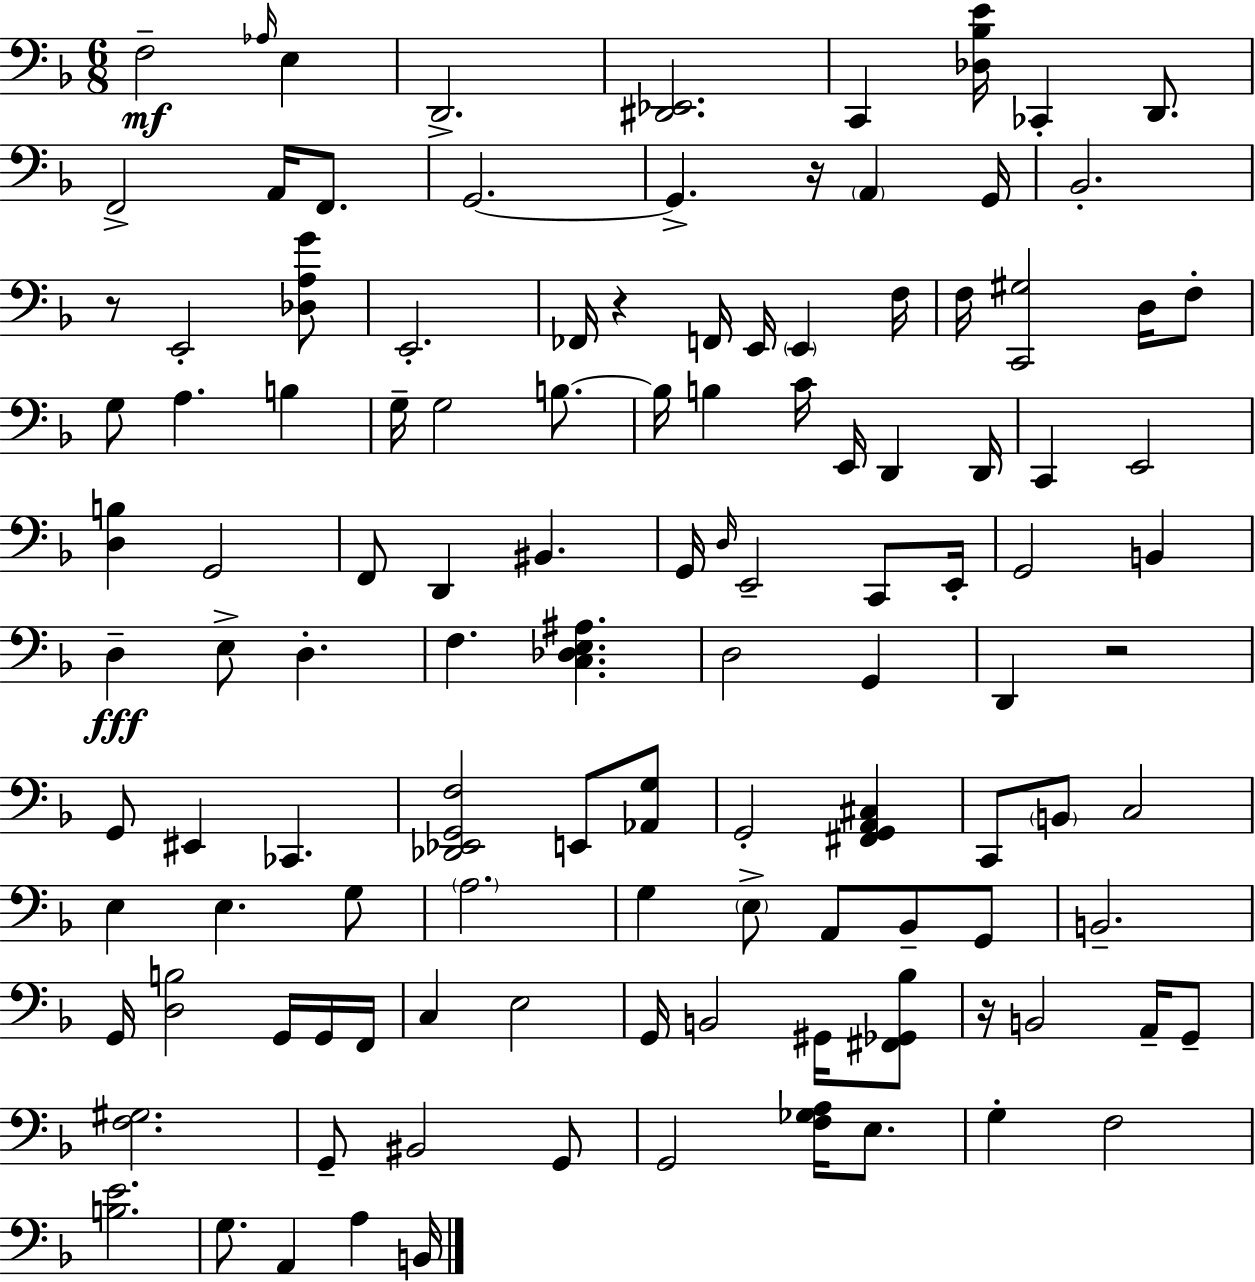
{
  \clef bass
  \numericTimeSignature
  \time 6/8
  \key d \minor
  f2--\mf \grace { aes16 } e4 | d,2.-> | <dis, ees,>2. | c,4 <des bes e'>16 ces,4-. d,8. | \break f,2-> a,16 f,8. | g,2.~ | g,4.-> r16 \parenthesize a,4 g,16 | bes,2.-. | \break r8 e,2-. <des a g'>8 | e,2.-. | fes,16 r4 f,16 e,16 \parenthesize e,4 f16 | f16 <c, gis>2 d16 f8-. | \break g8 a4. b4 | g16-- g2 b8.~ | b16 b4 c'16 e,16 d,4 d,16 | c,4 e,2 | \break <d b>4 g,2 | f,8 d,4 bis,4. | g,16 \grace { d16 } e,2-- c,8 e,16-. | g,2 b,4 | \break d4--\fff e8-> d4.-. | f4. <c des e ais>4. | d2 g,4 | d,4 r2 | \break g,8 eis,4 ces,4. | <des, ees, g, f>2 e,8 <aes, g>8 | g,2-. <fis, g, a, cis>4 | c,8 \parenthesize b,8 c2 | \break e4 e4. g8 | \parenthesize a2. | g4 \parenthesize e8-> a,8 bes,8-- g,8 | b,2.-- | \break g,16 <d b>2 g,16 g,16 f,16 | c4 e2 | g,16 b,2 gis,16 <fis, ges, bes>8 | r16 b,2 a,16-- g,8-- | \break <f gis>2. | g,8-- bis,2 g,8 | g,2 <f ges a>16 e8. | g4-. f2 | \break <b e'>2. | g8. a,4 a4 b,16 | \bar "|."
}